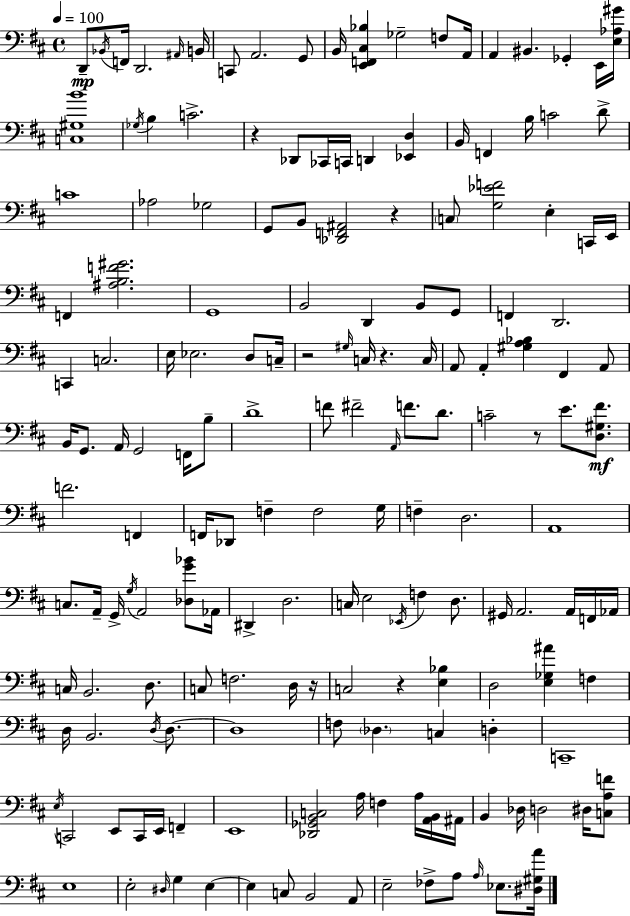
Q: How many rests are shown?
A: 7